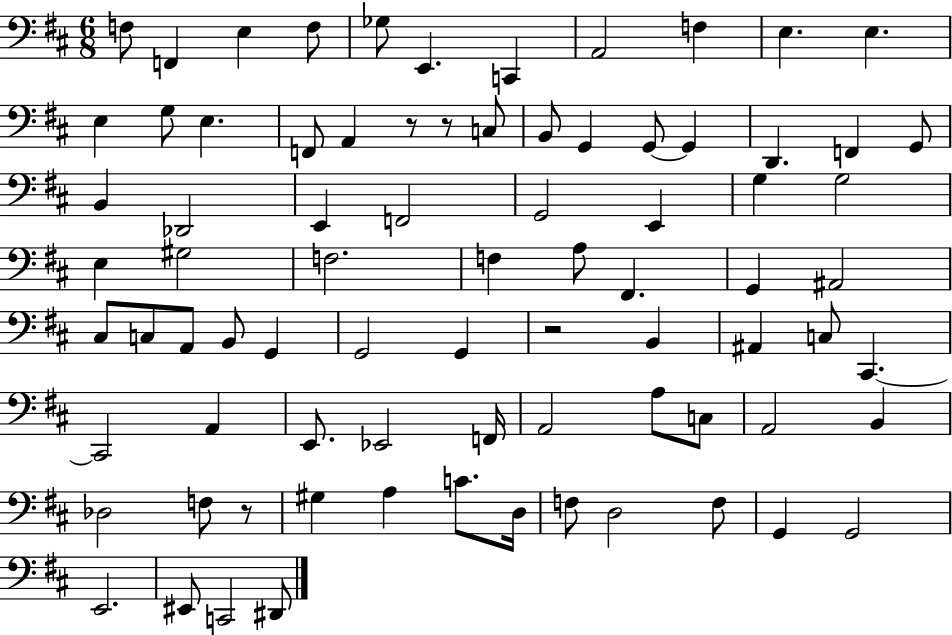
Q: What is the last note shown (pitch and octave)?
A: D#2